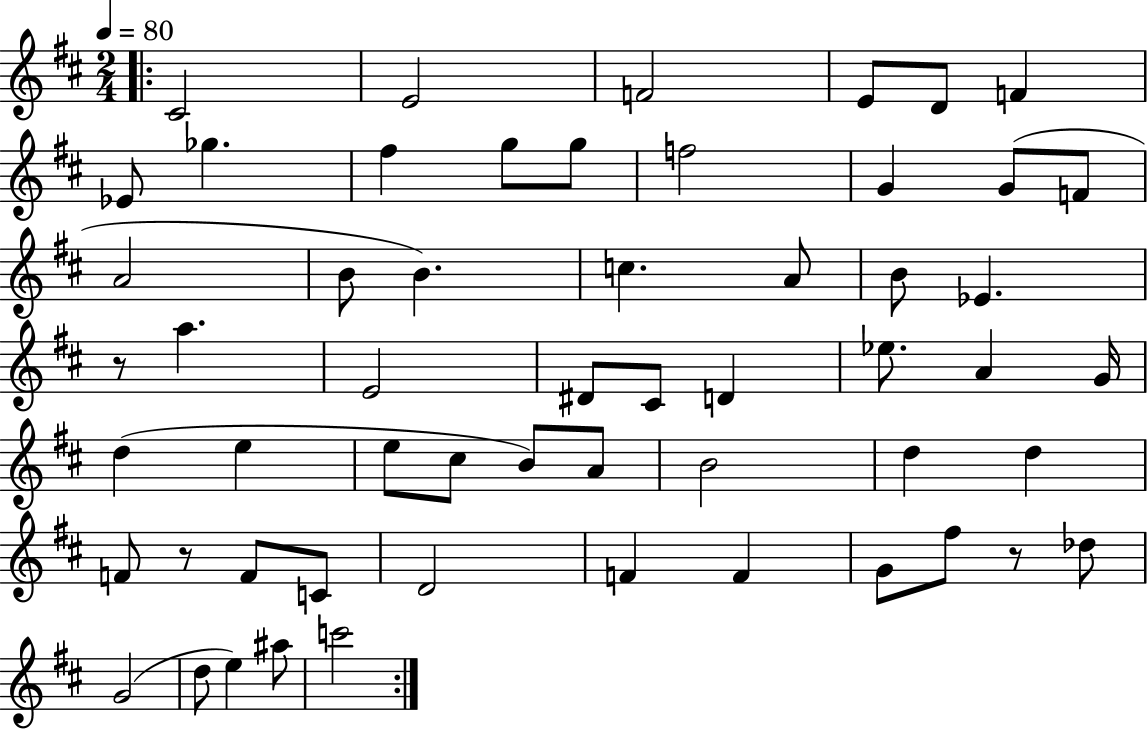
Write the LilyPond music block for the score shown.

{
  \clef treble
  \numericTimeSignature
  \time 2/4
  \key d \major
  \tempo 4 = 80
  \repeat volta 2 { \bar ".|:" cis'2 | e'2 | f'2 | e'8 d'8 f'4 | \break ees'8 ges''4. | fis''4 g''8 g''8 | f''2 | g'4 g'8( f'8 | \break a'2 | b'8 b'4.) | c''4. a'8 | b'8 ees'4. | \break r8 a''4. | e'2 | dis'8 cis'8 d'4 | ees''8. a'4 g'16 | \break d''4( e''4 | e''8 cis''8 b'8) a'8 | b'2 | d''4 d''4 | \break f'8 r8 f'8 c'8 | d'2 | f'4 f'4 | g'8 fis''8 r8 des''8 | \break g'2( | d''8 e''4) ais''8 | c'''2 | }
}